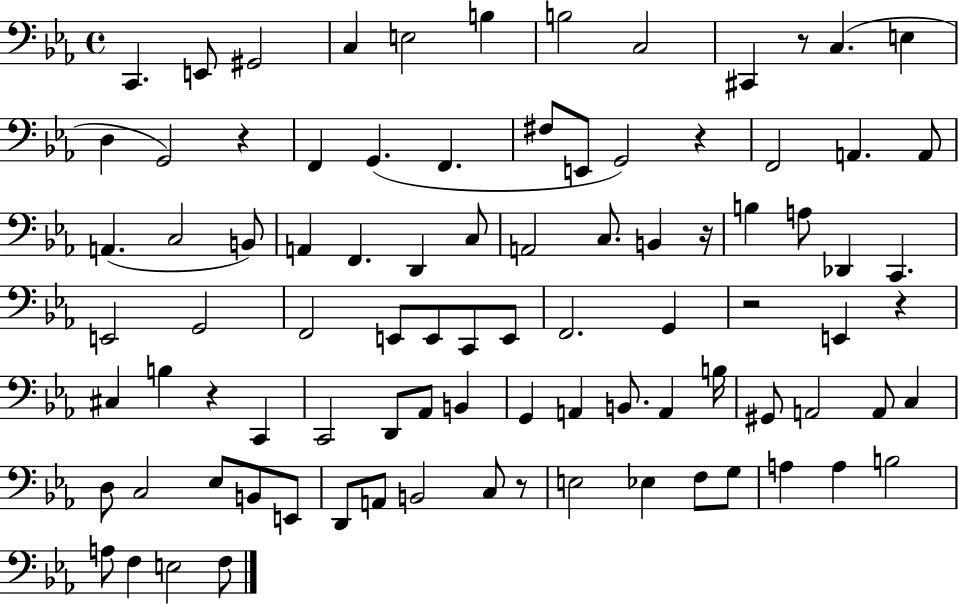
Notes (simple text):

C2/q. E2/e G#2/h C3/q E3/h B3/q B3/h C3/h C#2/q R/e C3/q. E3/q D3/q G2/h R/q F2/q G2/q. F2/q. F#3/e E2/e G2/h R/q F2/h A2/q. A2/e A2/q. C3/h B2/e A2/q F2/q. D2/q C3/e A2/h C3/e. B2/q R/s B3/q A3/e Db2/q C2/q. E2/h G2/h F2/h E2/e E2/e C2/e E2/e F2/h. G2/q R/h E2/q R/q C#3/q B3/q R/q C2/q C2/h D2/e Ab2/e B2/q G2/q A2/q B2/e. A2/q B3/s G#2/e A2/h A2/e C3/q D3/e C3/h Eb3/e B2/e E2/e D2/e A2/e B2/h C3/e R/e E3/h Eb3/q F3/e G3/e A3/q A3/q B3/h A3/e F3/q E3/h F3/e